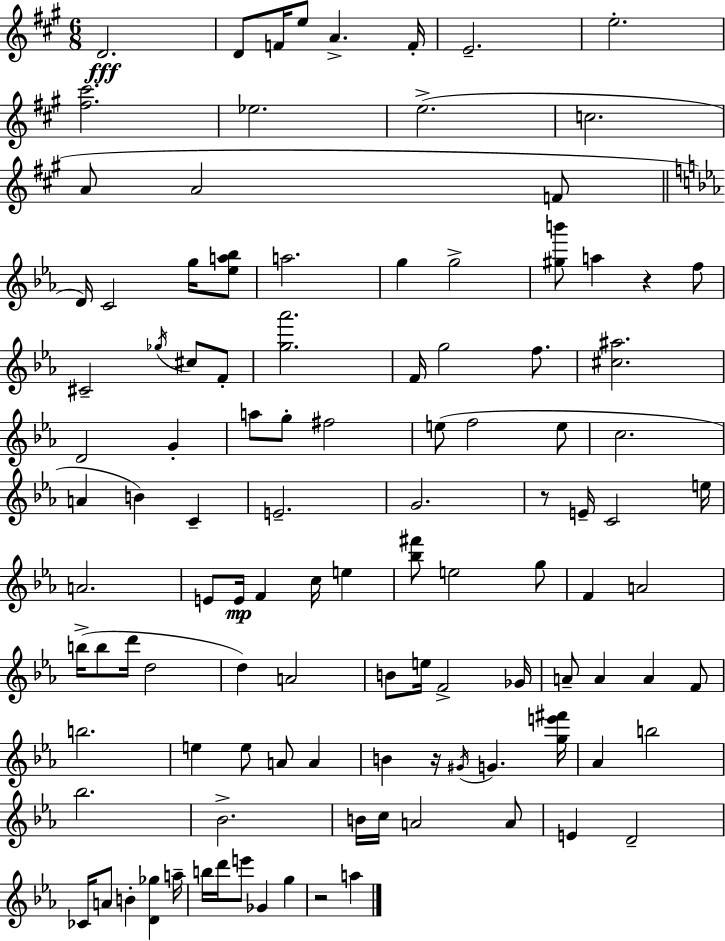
X:1
T:
M:6/8
L:1/8
K:A
!fff!D6 | D =F/2 e !accent!A3 .=F/2 | !tenuto!E6 | .e6 |
[fc']6 | _e6 | (!accent!e6 | =c6 |
A A4 =F ||
K:Eb
D/2) C4 g/2 [e=ab] | =a6 | g2 !accent!g4 | [^g=b'] =a2 z2 f |
!tenuto!^C4 {/_g/2} ^c .F | [ga']6 | F/2 g4 f3/2 | [^c^a]6 |
D4 .G2 | =a .g ^f4 | (=e f4 =e | c6 |
=A2 =B2) !tenuto!C2 | !tenuto!=E6 | G6 | z !tenuto!=E/2 C4 =e/2 |
=A6 | =E !mp!=E/2 F2 c/2 =e2 | [b^f'] =e4 g | F2 =A4 |
(!accent!=b/2 =b d'/2 d4 | d2) =A4 | =B =e/2 !accent!F4 _G/2 | !tenuto!=A =A2 =A2 F |
=b6 | =e2 =e =A =A2 | =B2 z/2 {/^G/2} =G3 [=g=e'^f']/2 | A2 =b4 |
b6 | !accent!B6 | =B/2 c/2 =A4 =A | =E2 !tenuto!D4 |
_C/2 =A .=B2 [D_g]2 !tenuto!=a/2 | =b/2 d'/2 =e' _G2 =g2 | z4 =a2 |]